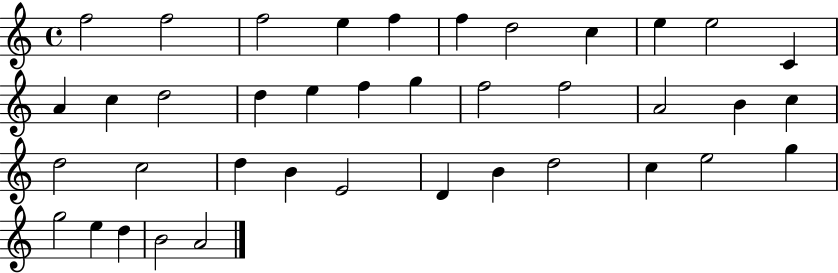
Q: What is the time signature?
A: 4/4